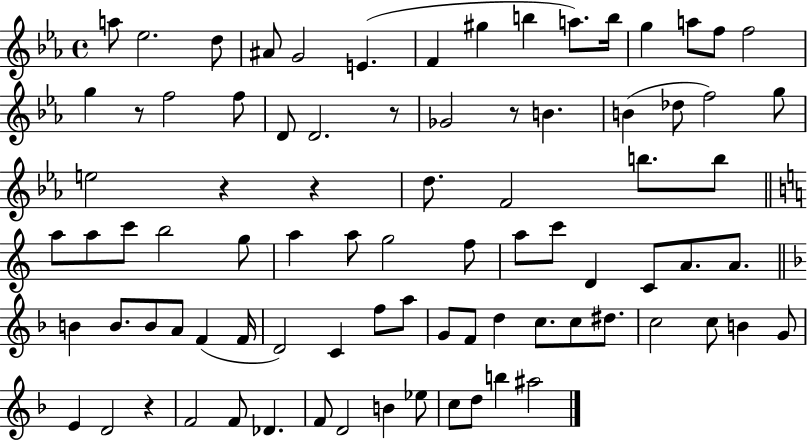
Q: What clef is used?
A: treble